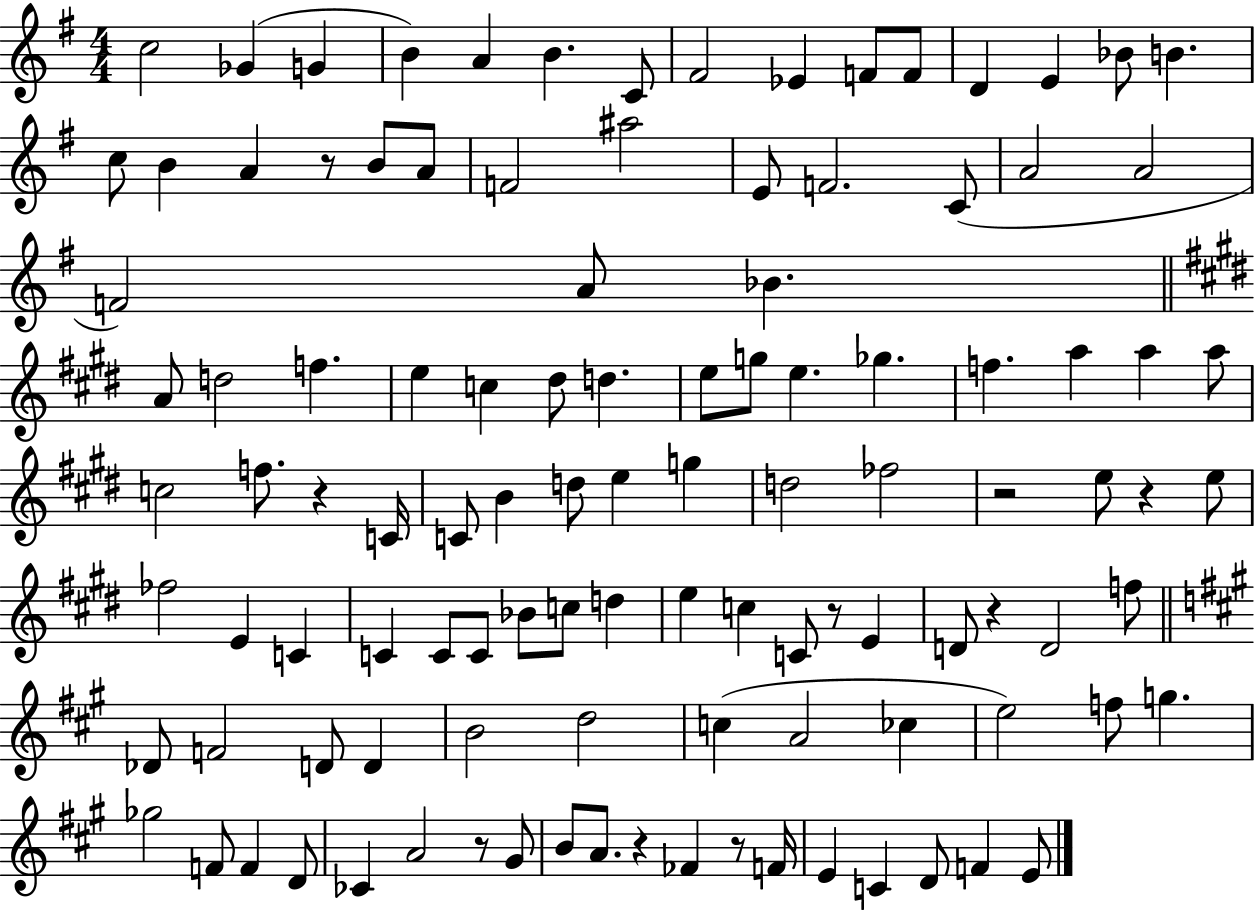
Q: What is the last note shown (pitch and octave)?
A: E4